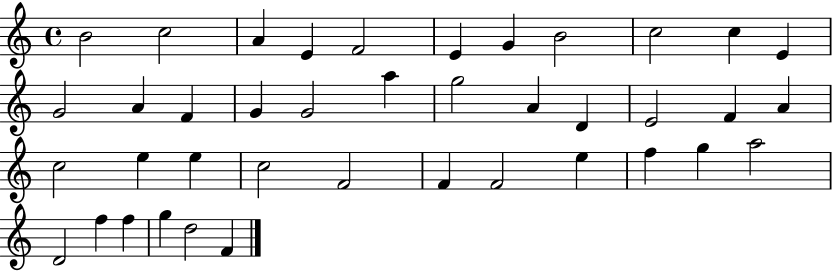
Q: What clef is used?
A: treble